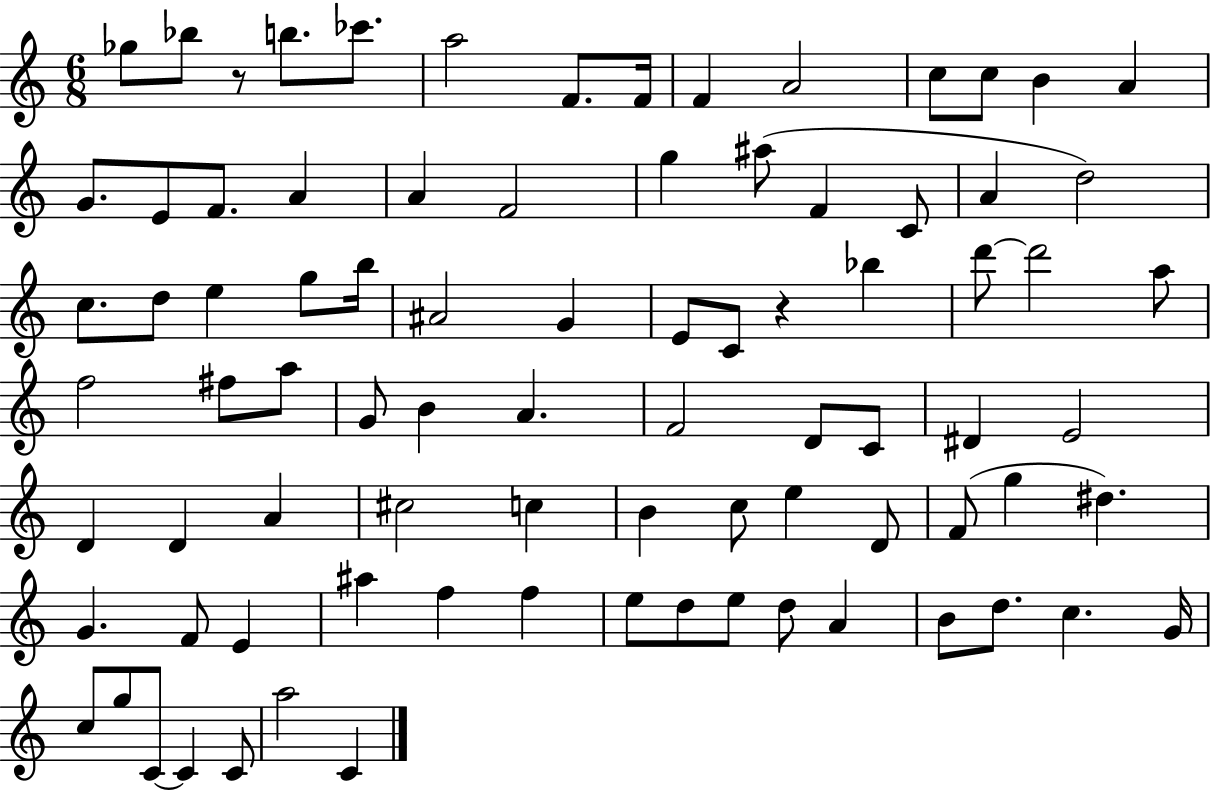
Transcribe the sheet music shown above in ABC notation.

X:1
T:
M:6/8
L:1/8
K:C
_g _b z =b3/2 _c'3/2 | a4 F3/2 F/2 | F2 A4 | c c B2 A2 |
G3/2 E F3/2 A2 | A2 F4 | g2 (^a F2 C | A2 d4) |
c3/2 d e2 g b/2 | ^A4 G2 | E C z2 _b2 | d'- d'4 a |
f4 ^f a | G B2 A3 | F4 D C | ^D2 E4 |
D2 D2 A2 | ^c4 =c2 | B2 c e2 D | (F g2 ^d3) |
G3 F E2 | ^a2 f2 f2 | e d e d A2 | B d3/2 c3 G/2 |
c g C- C2 C | a4 C2 |]